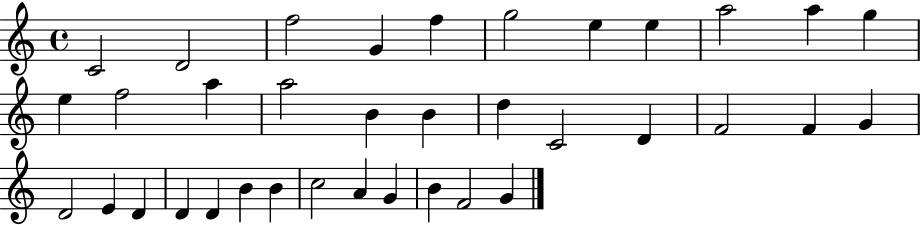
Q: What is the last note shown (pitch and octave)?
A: G4